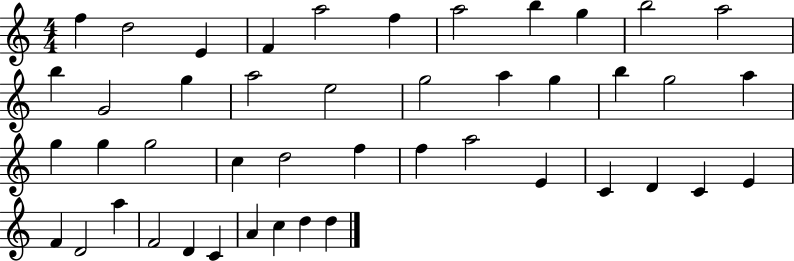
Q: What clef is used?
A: treble